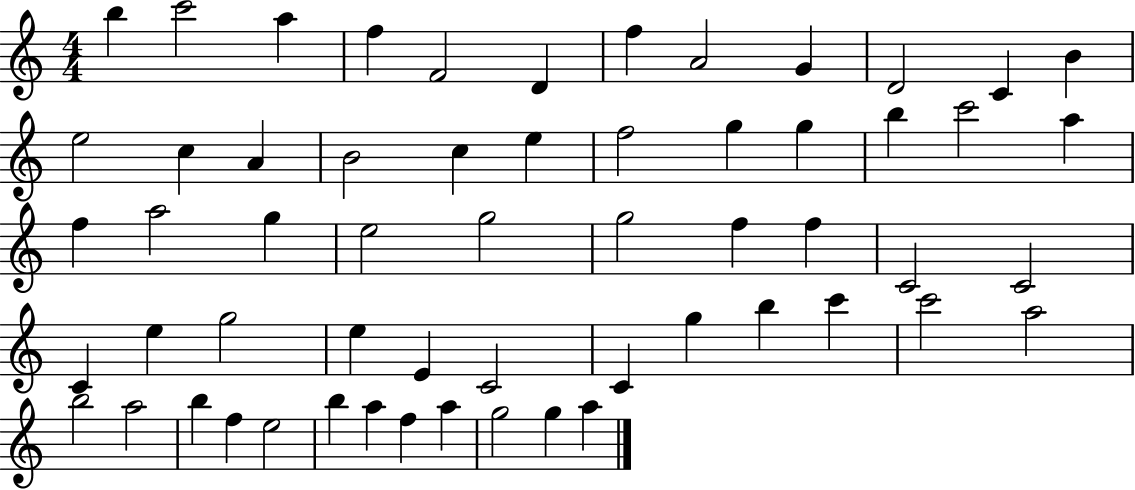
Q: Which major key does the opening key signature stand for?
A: C major